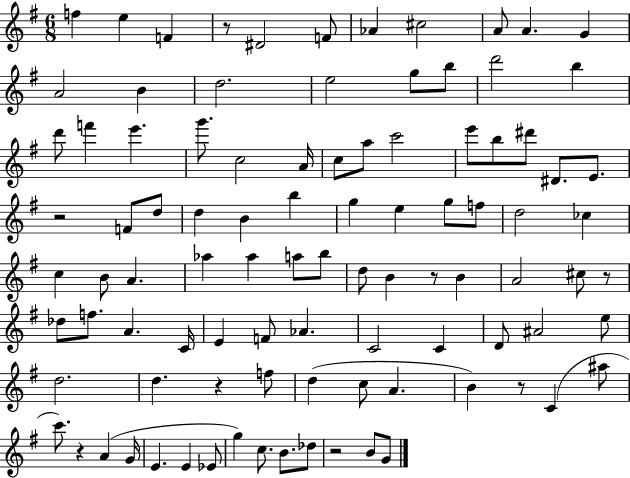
F5/q E5/q F4/q R/e D#4/h F4/e Ab4/q C#5/h A4/e A4/q. G4/q A4/h B4/q D5/h. E5/h G5/e B5/e D6/h B5/q D6/e F6/q E6/q. G6/e. C5/h A4/s C5/e A5/e C6/h E6/e B5/e D#6/e D#4/e. E4/e. R/h F4/e D5/e D5/q B4/q B5/q G5/q E5/q G5/e F5/e D5/h Cb5/q C5/q B4/e A4/q. Ab5/q Ab5/q A5/e B5/e D5/e B4/q R/e B4/q A4/h C#5/e R/e Db5/e F5/e. A4/q. C4/s E4/q F4/e Ab4/q. C4/h C4/q D4/e A#4/h E5/e D5/h. D5/q. R/q F5/e D5/q C5/e A4/q. B4/q R/e C4/q A#5/e C6/e. R/q A4/q G4/s E4/q. E4/q Eb4/e G5/q C5/e. B4/e. Db5/e R/h B4/e G4/e